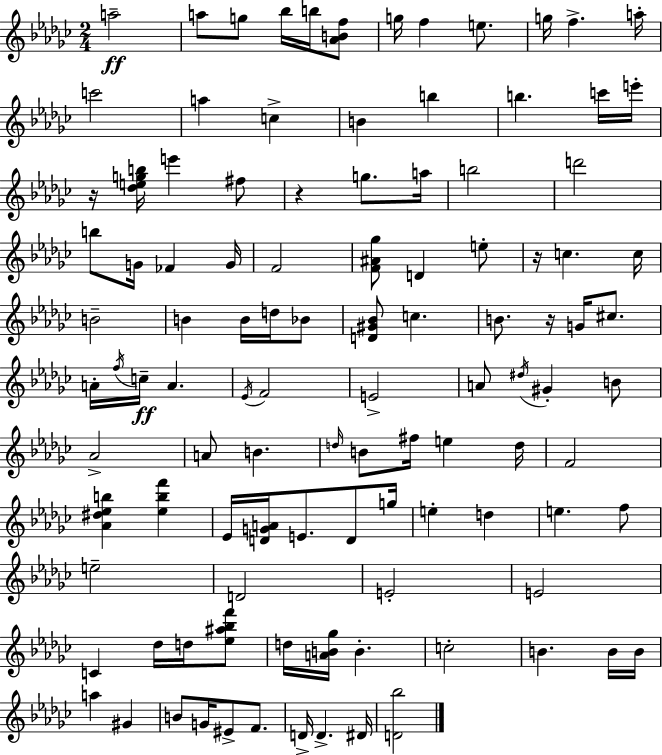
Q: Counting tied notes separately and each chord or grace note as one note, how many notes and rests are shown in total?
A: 107